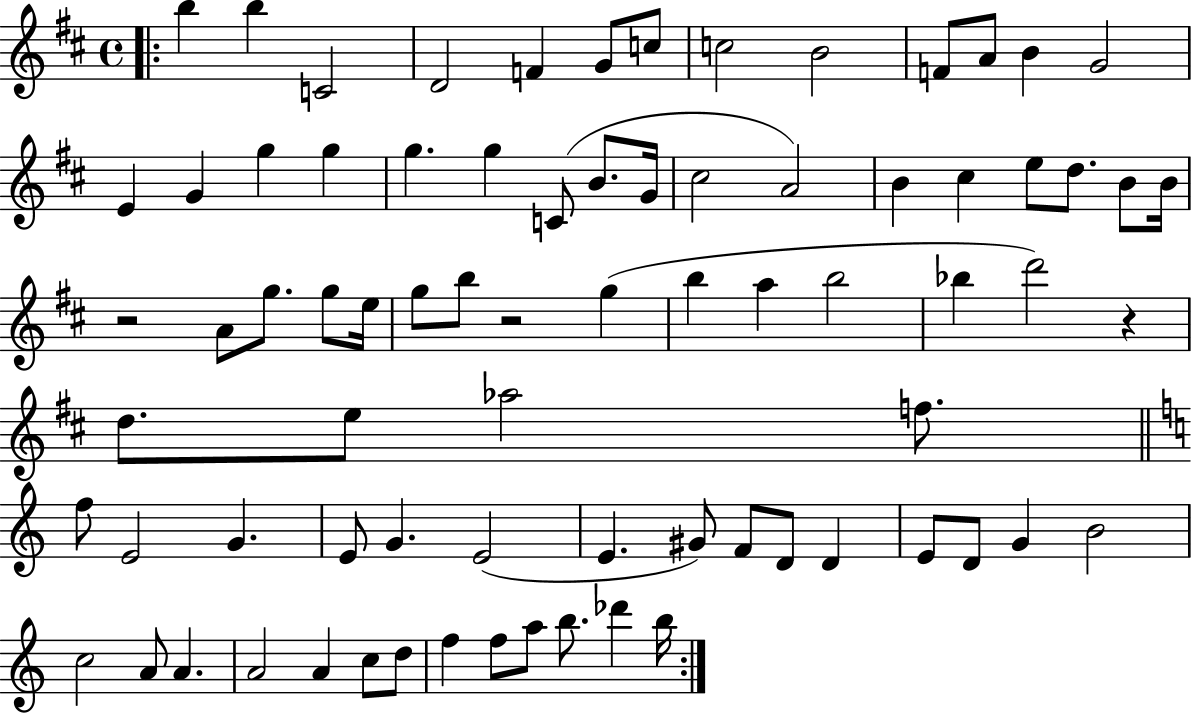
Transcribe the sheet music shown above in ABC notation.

X:1
T:
M:C
L:1/8
K:D
|: b2 b2 =C4 | D4 =F2 G =c | =c4 B4 | =F A B2 G4 |
E2 G2 g2 g2 | g3 g2 (=C B3/2 G/2 | c4 A4) | B2 c2 e d3/2 B B/2 |
z4 A g3/2 g e/2 | g b z4 (g2 | b2 a2 b4 | _b2 d'4) z2 |
d3/2 e _a4 =f3/2 ||
K:C
f E4 G3 | E G3 (E4 | E3 ^G) F D D2 | E D G2 B4 |
c4 A A3 | A4 A2 c d | f2 f a b3/2 _d'2 b/2 :|